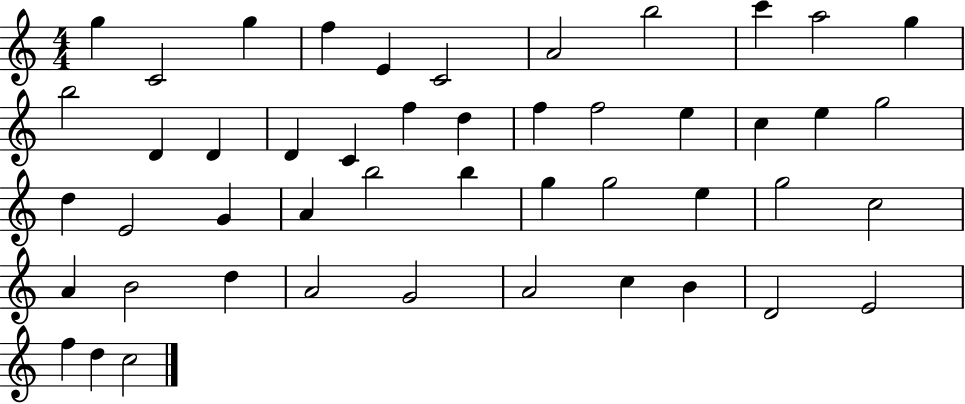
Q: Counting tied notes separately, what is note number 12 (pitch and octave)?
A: B5